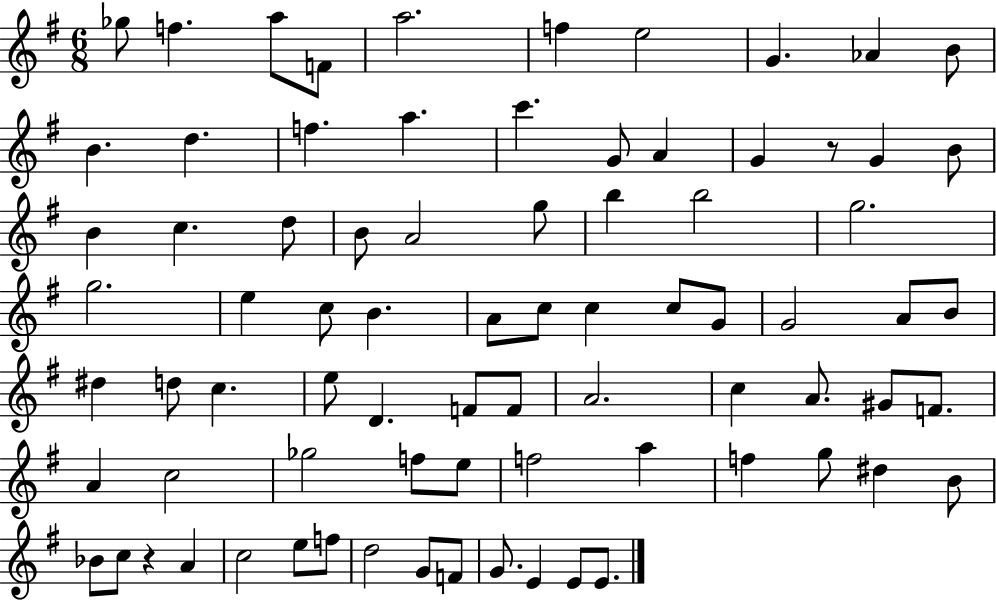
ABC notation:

X:1
T:
M:6/8
L:1/8
K:G
_g =f3 a =F | a6 | =f2 e4 | G3 _A2 B |
B3 d3 | =f3 a3 | c'3 G A2 | G2 z G2 B |
B2 c3 d | B A4 g | b2 b4 | g6 |
g6 | e2 c B3 | A c c2 c G | G4 A B |
^d2 =d c3 | e D3 =F =F | A6 | c2 A3/2 ^G =F3/2 |
A2 c4 | _g4 =f e | =f4 a2 | =f2 g ^d2 B |
_B c z2 A2 | c4 e =f | d4 G =F | G3/2 E2 E E3/2 |]